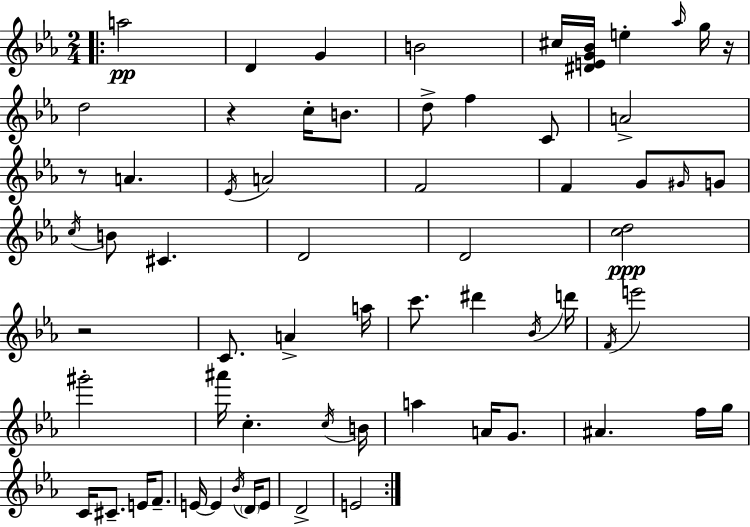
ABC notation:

X:1
T:
M:2/4
L:1/8
K:Cm
|: !pp!=a4 | D2 G2 | =B4 | ^c/2 [^D=EGB]/2 .=e2 {a/2} g/2 z/2 |
d4 | z2 .c/2 =B3/2 | !accent!d f2 C | !accent!=A4 |
z =A3 | {/E/2} =A4 | F4 | F2 G {^G/2} =G |
{/c/2} =B ^C3 | D4 | D4 | !ppp![cd]4 |
z4 | C3/2 !accent!=A2 =a/2 | c'3/2 ^d'2 {/B/2} =d'/2 | {/F/2} =e'4 |
.^g'4 | ^a'/2 .c3 {/c/2} =B/2 | =a2 =A/2 G3/2 | ^A3 f/2 g/2 |
C/2 !tenuto!^C3/2 =E/2 !tenuto!F3/2 | =E/2- =E2 {/B/2} D/2 =E | !accent!D4 | =E4 :|